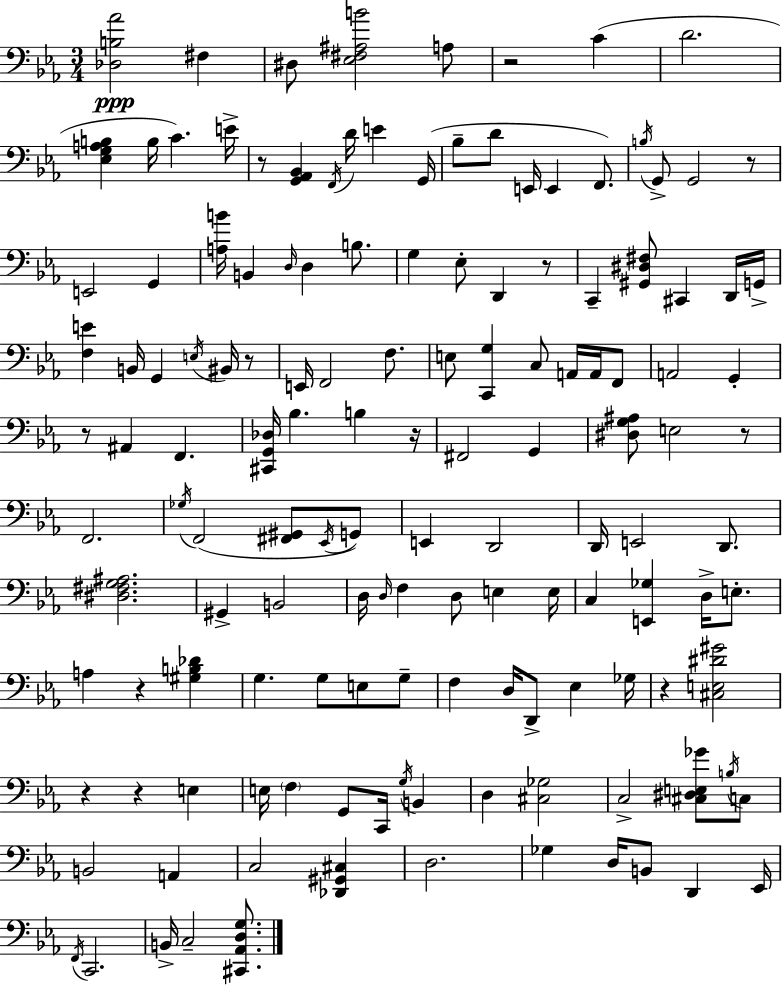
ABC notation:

X:1
T:
M:3/4
L:1/8
K:Eb clef=bass
!ppp![_D,=B,A]4 ^F,2 | ^D, [E,^F,^A,=B]4 =A, | z4 (C2 | D6 |
[E,G,=A,=B,]2 =B,/2 C3) !accent!=E/2 | z [G,,A,,B,,]2 {/F,,/2} D/2 =E2 (G,,/2 | !tenuto!B, D =E,,/2 =E,,2 F,,3/2) | {/=B,/2} !accent!G,, G,,4 z |
=E,,4 G,,2 | [=A,=B]/2 =B,,2 {D,/2} D,2 =B,3/2 | G,2 .E, D,,2 z | !tenuto!C,,2 [^G,,^D,^F,] ^C,,2 =D,,/2 !accent!=G,,/2 |
[F,=E]2 =B,,/2 G,,2 {/=E,/2} ^B,,/2 z | =E,,/2 F,,4 F,3/2 | =E, [C,,G,]2 C, =A,,/2 =A,,/2 F,, | =A,,4 .G,,2 |
z ^A,,2 F,,3 | [^C,,G,,_D,]/2 B,3 =B,2 z/2 | ^F,,4 G,,2 | [^D,G,^A,] =E,4 z |
F,,6 | {/_G,/2} (F,,4 [^F,,^G,,] {/E,,/2} =G,,) | =E,,2 D,,4 | D,,/2 =E,,4 D,,3/2 |
[^D,^F,G,^A,]6 | !accent!^G,,2 =B,,4 | D,/2 {D,/2} F,2 D, =E,2 =E,/2 | C,2 [=E,,_G,]2 !accent!D,/2 .=E,3/2 |
=A,2 z2 [^G,=B,_D]2 | G,3 G, =E, !tenuto!G, | F,2 D,/2 !accent!D,, E,2 _G,/2 | z2 [^C,=E,^D^G]4 |
z2 z2 =E,2 | =E,/2 F,2 G,, C,,/2 {/G,/2} =B,,2 | D,2 [^C,_G,]4 | !accent!C,4 [^C,^D,=E,_G] {/=B,/2} =C, |
=B,,4 =A,,2 | C,4 [_D,,^G,,^C,]2 | D,6 | _G,2 D,/2 =B,, D,,2 E,,/2 |
{/F,,/2} C,,6 | !accent!=B,,/2 !tenuto!C,4 [^C,,A,,D,G,]3/2 |]